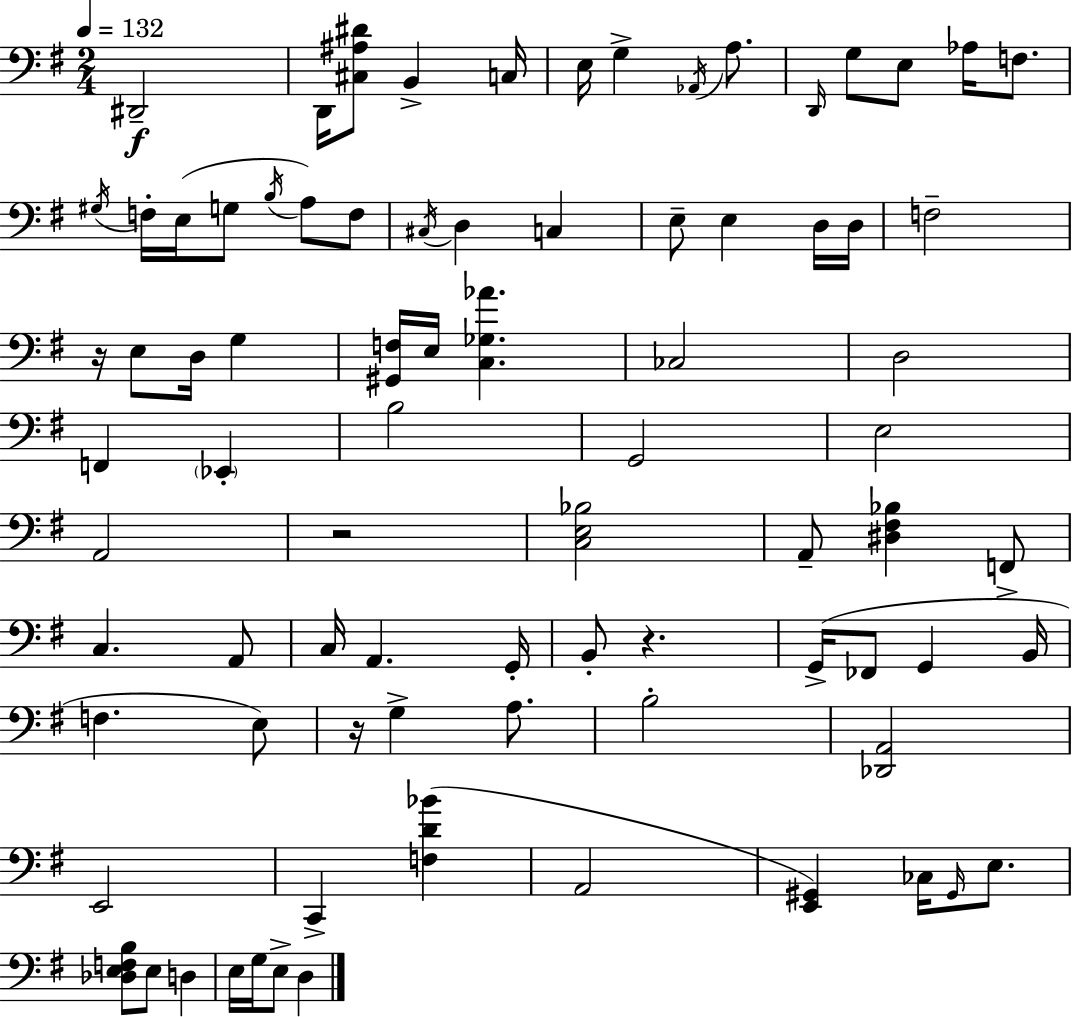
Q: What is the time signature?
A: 2/4